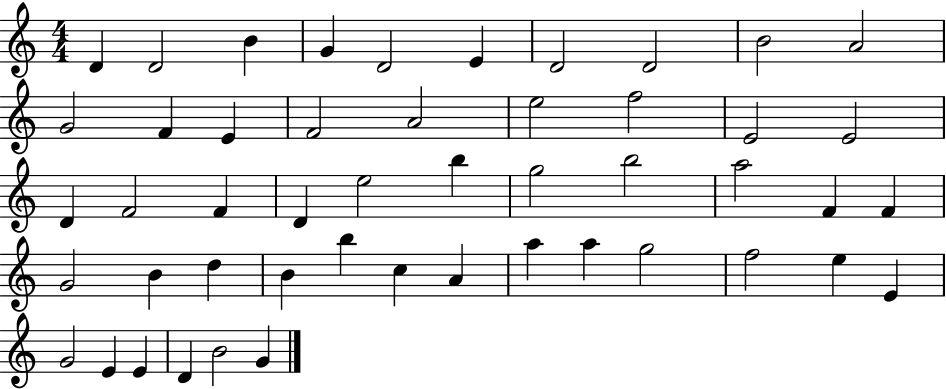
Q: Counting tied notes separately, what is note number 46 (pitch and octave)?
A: E4